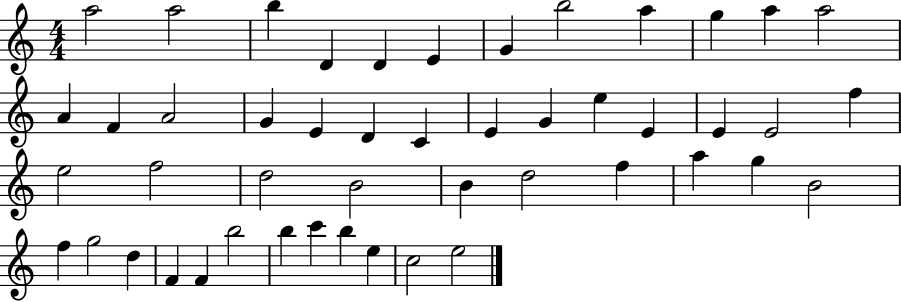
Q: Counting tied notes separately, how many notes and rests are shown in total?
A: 48